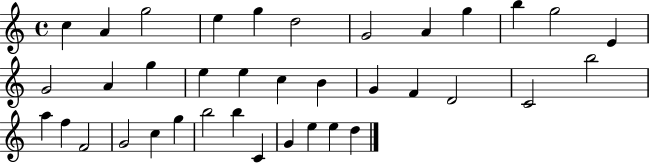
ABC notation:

X:1
T:
M:C
L:1/8
K:C
c2 A2 g4 | e2 g2 d4 | G4 A2 g2 | b2 g4 E2 |
G4 A2 g2 | e2 e2 c2 B2 | G2 F2 D4 | C4 b4 |
a2 f2 F4 | G4 c2 g2 | b4 b2 C2 | G2 e2 e2 d2 |]